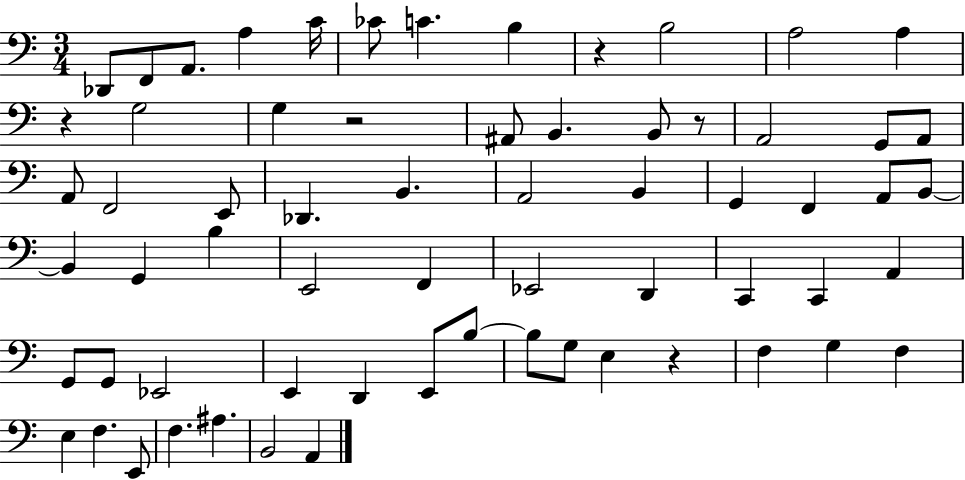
{
  \clef bass
  \numericTimeSignature
  \time 3/4
  \key c \major
  des,8 f,8 a,8. a4 c'16 | ces'8 c'4. b4 | r4 b2 | a2 a4 | \break r4 g2 | g4 r2 | ais,8 b,4. b,8 r8 | a,2 g,8 a,8 | \break a,8 f,2 e,8 | des,4. b,4. | a,2 b,4 | g,4 f,4 a,8 b,8~ | \break b,4 g,4 b4 | e,2 f,4 | ees,2 d,4 | c,4 c,4 a,4 | \break g,8 g,8 ees,2 | e,4 d,4 e,8 b8~ | b8 g8 e4 r4 | f4 g4 f4 | \break e4 f4. e,8 | f4. ais4. | b,2 a,4 | \bar "|."
}